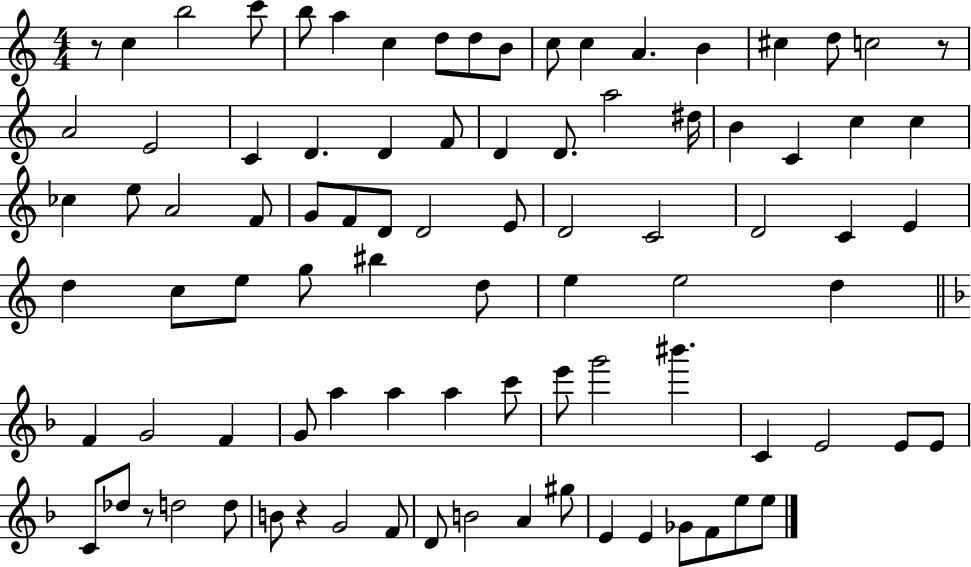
R/e C5/q B5/h C6/e B5/e A5/q C5/q D5/e D5/e B4/e C5/e C5/q A4/q. B4/q C#5/q D5/e C5/h R/e A4/h E4/h C4/q D4/q. D4/q F4/e D4/q D4/e. A5/h D#5/s B4/q C4/q C5/q C5/q Cb5/q E5/e A4/h F4/e G4/e F4/e D4/e D4/h E4/e D4/h C4/h D4/h C4/q E4/q D5/q C5/e E5/e G5/e B#5/q D5/e E5/q E5/h D5/q F4/q G4/h F4/q G4/e A5/q A5/q A5/q C6/e E6/e G6/h B#6/q. C4/q E4/h E4/e E4/e C4/e Db5/e R/e D5/h D5/e B4/e R/q G4/h F4/e D4/e B4/h A4/q G#5/e E4/q E4/q Gb4/e F4/e E5/e E5/e